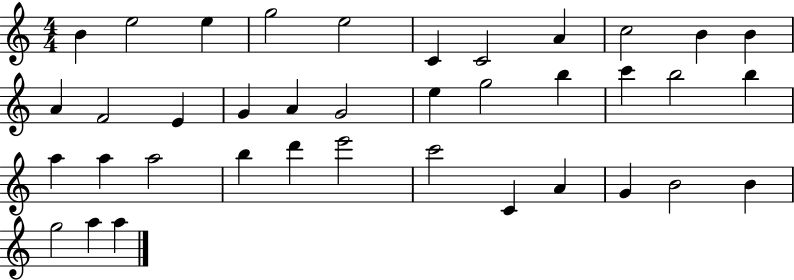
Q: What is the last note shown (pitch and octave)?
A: A5